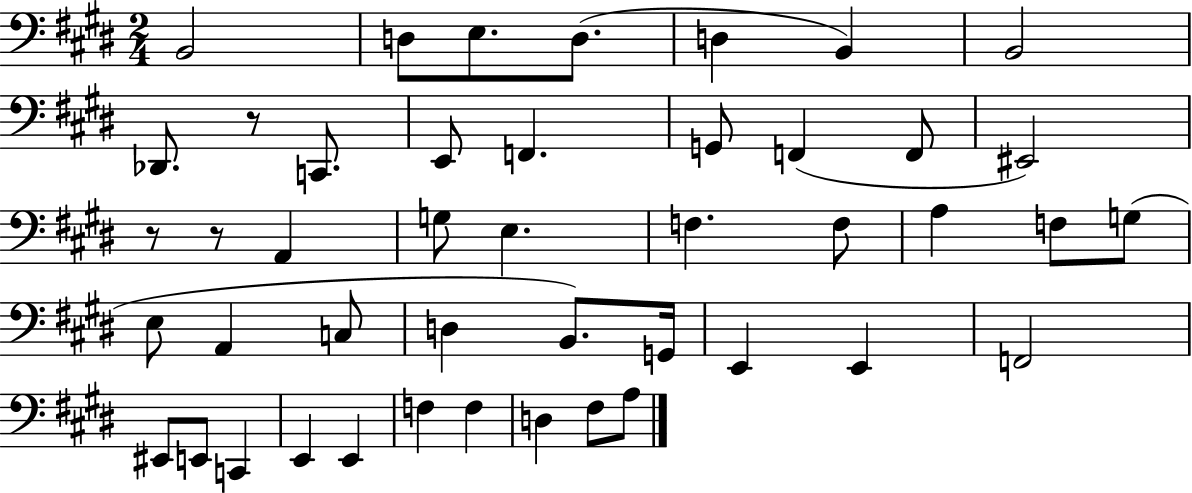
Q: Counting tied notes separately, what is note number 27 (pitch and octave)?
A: D3